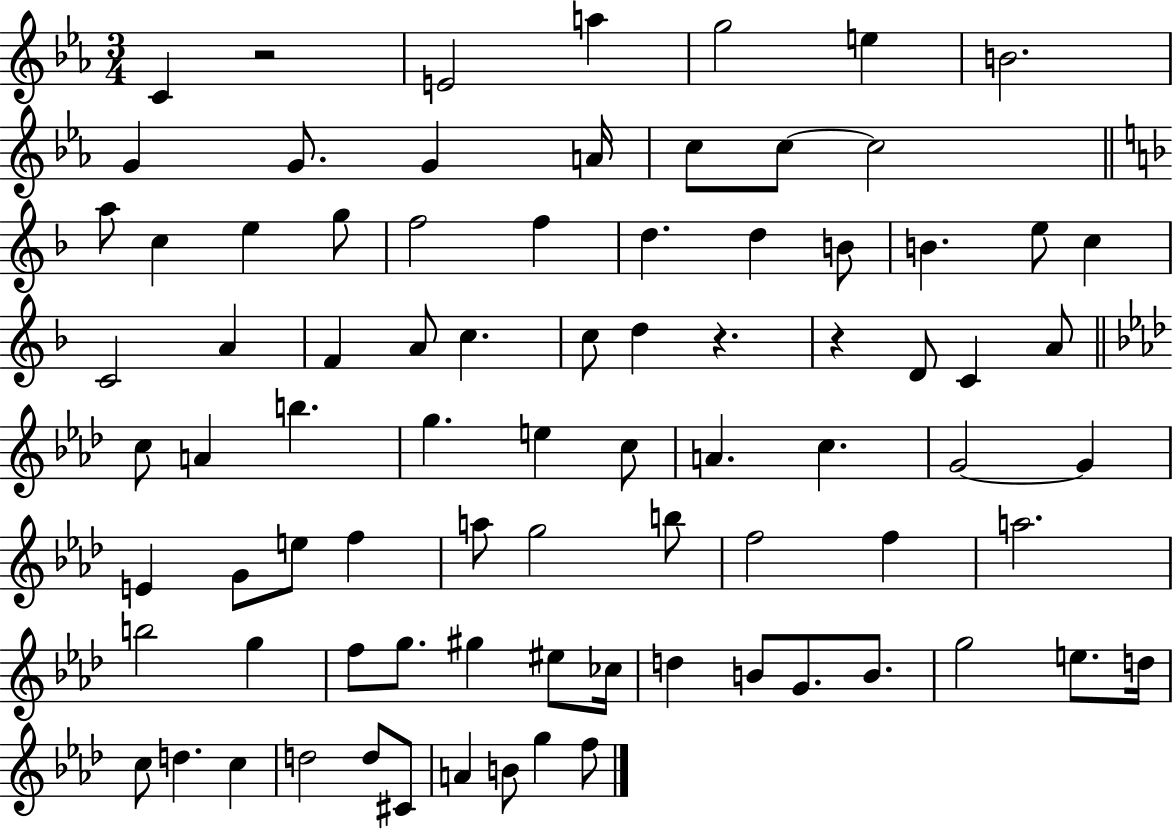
{
  \clef treble
  \numericTimeSignature
  \time 3/4
  \key ees \major
  c'4 r2 | e'2 a''4 | g''2 e''4 | b'2. | \break g'4 g'8. g'4 a'16 | c''8 c''8~ c''2 | \bar "||" \break \key d \minor a''8 c''4 e''4 g''8 | f''2 f''4 | d''4. d''4 b'8 | b'4. e''8 c''4 | \break c'2 a'4 | f'4 a'8 c''4. | c''8 d''4 r4. | r4 d'8 c'4 a'8 | \break \bar "||" \break \key f \minor c''8 a'4 b''4. | g''4. e''4 c''8 | a'4. c''4. | g'2~ g'4 | \break e'4 g'8 e''8 f''4 | a''8 g''2 b''8 | f''2 f''4 | a''2. | \break b''2 g''4 | f''8 g''8. gis''4 eis''8 ces''16 | d''4 b'8 g'8. b'8. | g''2 e''8. d''16 | \break c''8 d''4. c''4 | d''2 d''8 cis'8 | a'4 b'8 g''4 f''8 | \bar "|."
}